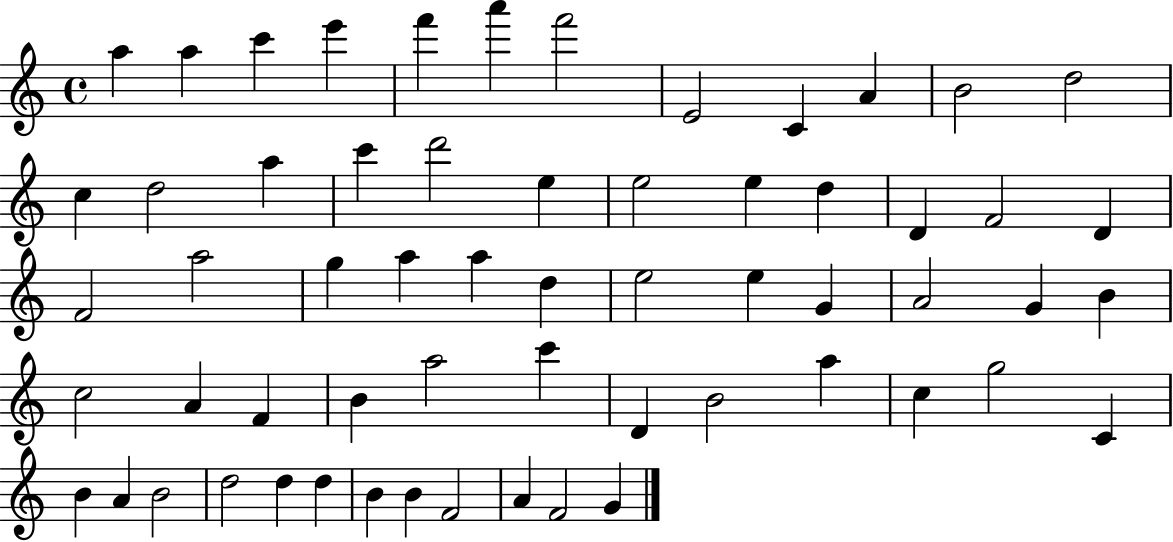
A5/q A5/q C6/q E6/q F6/q A6/q F6/h E4/h C4/q A4/q B4/h D5/h C5/q D5/h A5/q C6/q D6/h E5/q E5/h E5/q D5/q D4/q F4/h D4/q F4/h A5/h G5/q A5/q A5/q D5/q E5/h E5/q G4/q A4/h G4/q B4/q C5/h A4/q F4/q B4/q A5/h C6/q D4/q B4/h A5/q C5/q G5/h C4/q B4/q A4/q B4/h D5/h D5/q D5/q B4/q B4/q F4/h A4/q F4/h G4/q